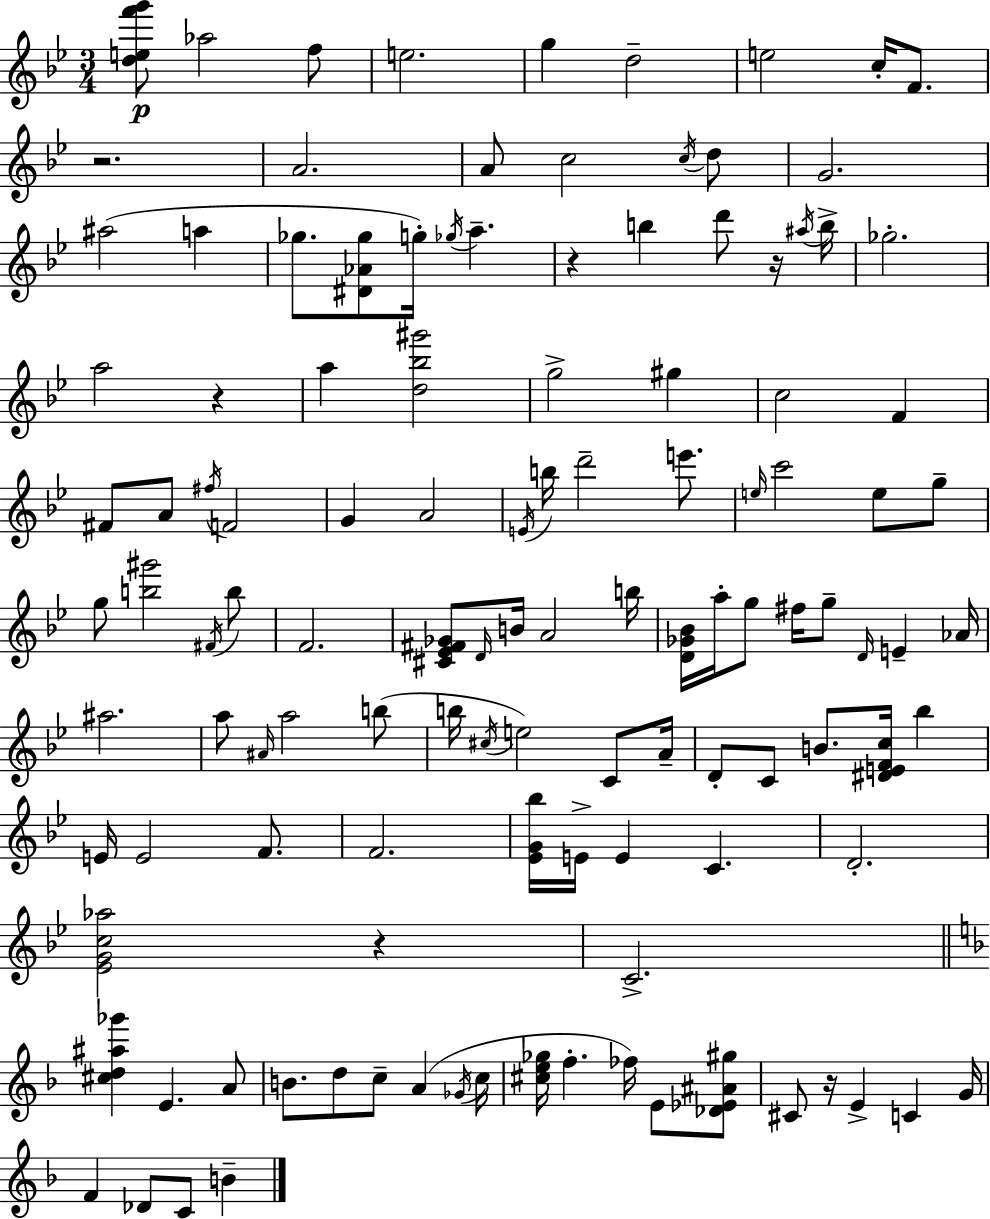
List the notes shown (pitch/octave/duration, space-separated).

[D5,E5,F6,G6]/e Ab5/h F5/e E5/h. G5/q D5/h E5/h C5/s F4/e. R/h. A4/h. A4/e C5/h {C5/s} D5/e G4/h. A#5/h A5/q Gb5/e. [D#4,Ab4,Gb5]/e G5/s {Gb5/s} A5/q. R/q B5/q D6/e R/s {A#5/s} B5/s Gb5/h. A5/h R/q A5/q [D5,Bb5,G#6]/h G5/h G#5/q C5/h F4/q F#4/e A4/e {F#5/s} F4/h G4/q A4/h {E4/s} B5/s D6/h E6/e. {E5/s} C6/h E5/e G5/e G5/e [B5,G#6]/h {F#4/s} B5/e F4/h. [C#4,Eb4,F#4,Gb4]/e {D4/s} B4/s A4/h B5/s [D4,Gb4,Bb4]/s A5/s G5/e F#5/s G5/e {D4/s} E4/q Ab4/s A#5/h. A5/e {A#4/s} A5/h B5/e B5/s {C#5/s} E5/h C4/e A4/s D4/e C4/e B4/e. [D#4,E4,F4,C5]/s Bb5/q E4/s E4/h F4/e. F4/h. [Eb4,G4,Bb5]/s E4/s E4/q C4/q. D4/h. [Eb4,G4,C5,Ab5]/h R/q C4/h. [C#5,D5,A#5,Gb6]/q E4/q. A4/e B4/e. D5/e C5/e A4/q {Gb4/s} C5/s [C#5,E5,Gb5]/s F5/q. Fb5/s E4/e [Db4,Eb4,A#4,G#5]/e C#4/e R/s E4/q C4/q G4/s F4/q Db4/e C4/e B4/q